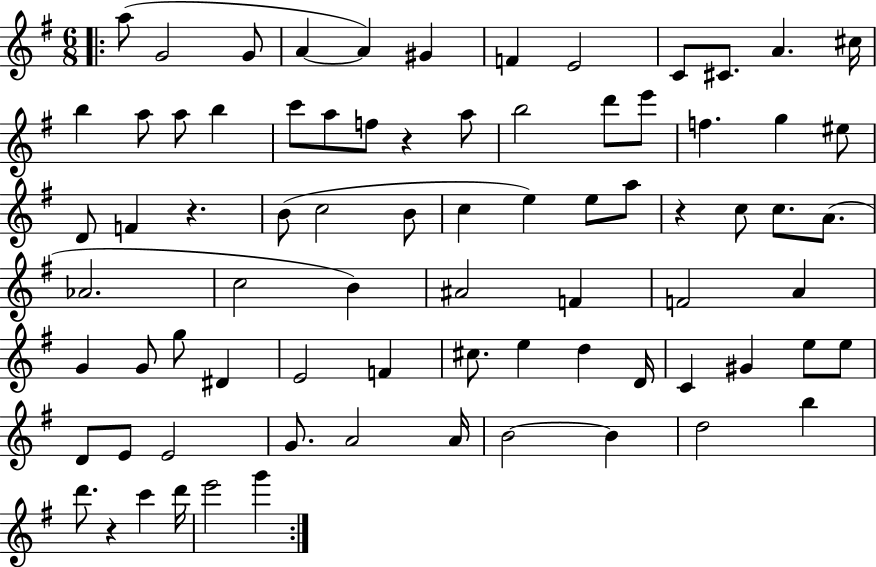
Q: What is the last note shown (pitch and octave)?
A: G6